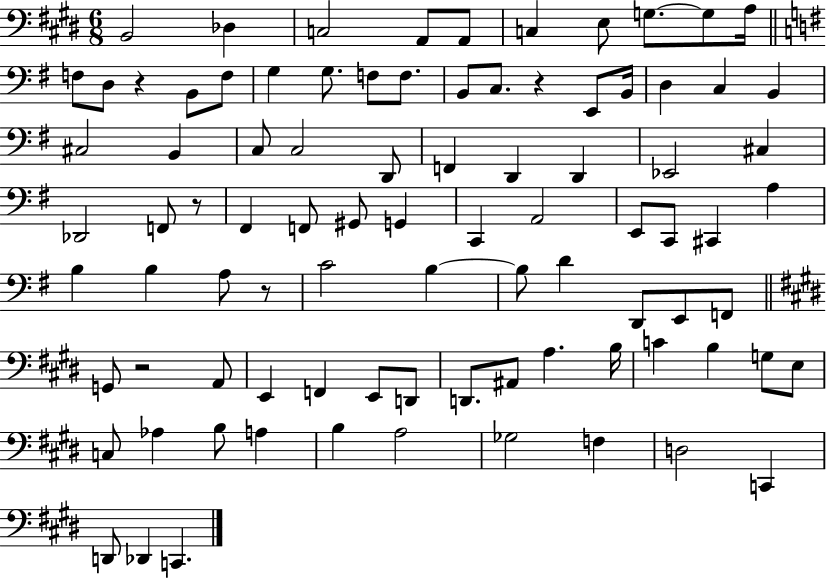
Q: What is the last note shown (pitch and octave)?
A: C2